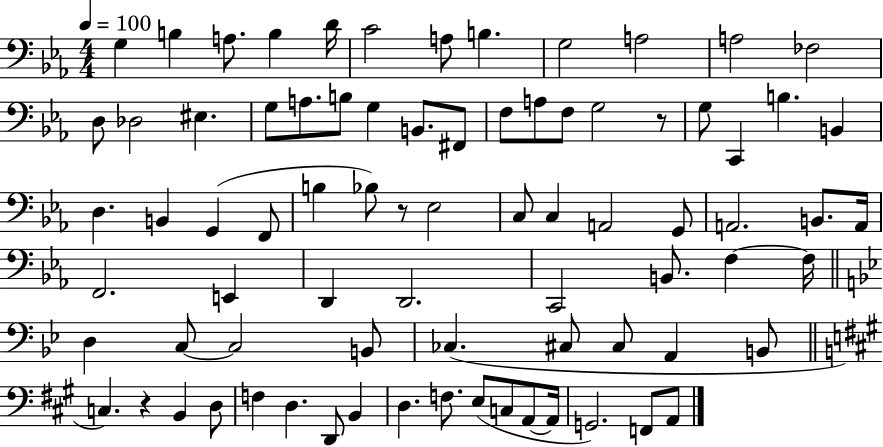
{
  \clef bass
  \numericTimeSignature
  \time 4/4
  \key ees \major
  \tempo 4 = 100
  g4 b4 a8. b4 d'16 | c'2 a8 b4. | g2 a2 | a2 fes2 | \break d8 des2 eis4. | g8 a8. b8 g4 b,8. fis,8 | f8 a8 f8 g2 r8 | g8 c,4 b4. b,4 | \break d4. b,4 g,4( f,8 | b4 bes8) r8 ees2 | c8 c4 a,2 g,8 | a,2. b,8. a,16 | \break f,2. e,4 | d,4 d,2. | c,2 b,8. f4~ f16 | \bar "||" \break \key bes \major d4 c8~ c2 b,8 | ces4.( cis8 cis8 a,4 b,8 | \bar "||" \break \key a \major c4.) r4 b,4 d8 | f4 d4. d,8 b,4 | d4. f8. e8( c8 a,8~ a,16 | g,2.) f,8 a,8 | \break \bar "|."
}